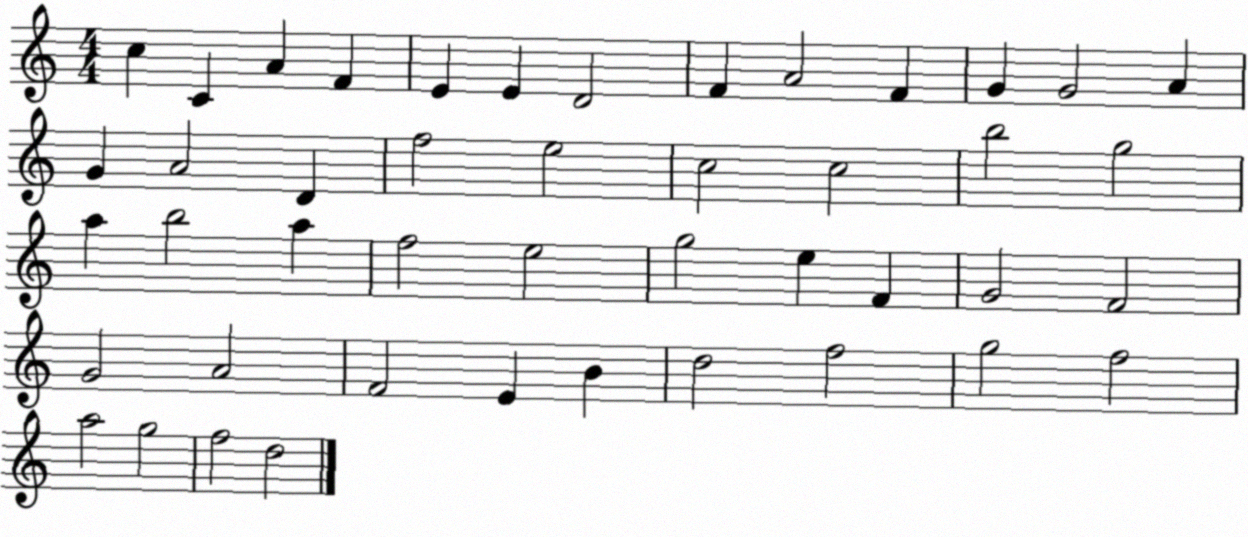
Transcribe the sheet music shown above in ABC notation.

X:1
T:
M:4/4
L:1/8
K:C
c2 C2 A2 F2 | E2 E2 D4 | F2 A4 F2 | G2 G4 A2 |
G2 A4 D2 | f4 e4 | c4 c4 | b4 g4 |
a2 b4 a2 | f4 e4 | g4 e2 F2 | G4 F4 |
G4 A4 | F4 E2 B2 | d4 f4 | g4 f4 |
a4 g4 | f4 d4 |]